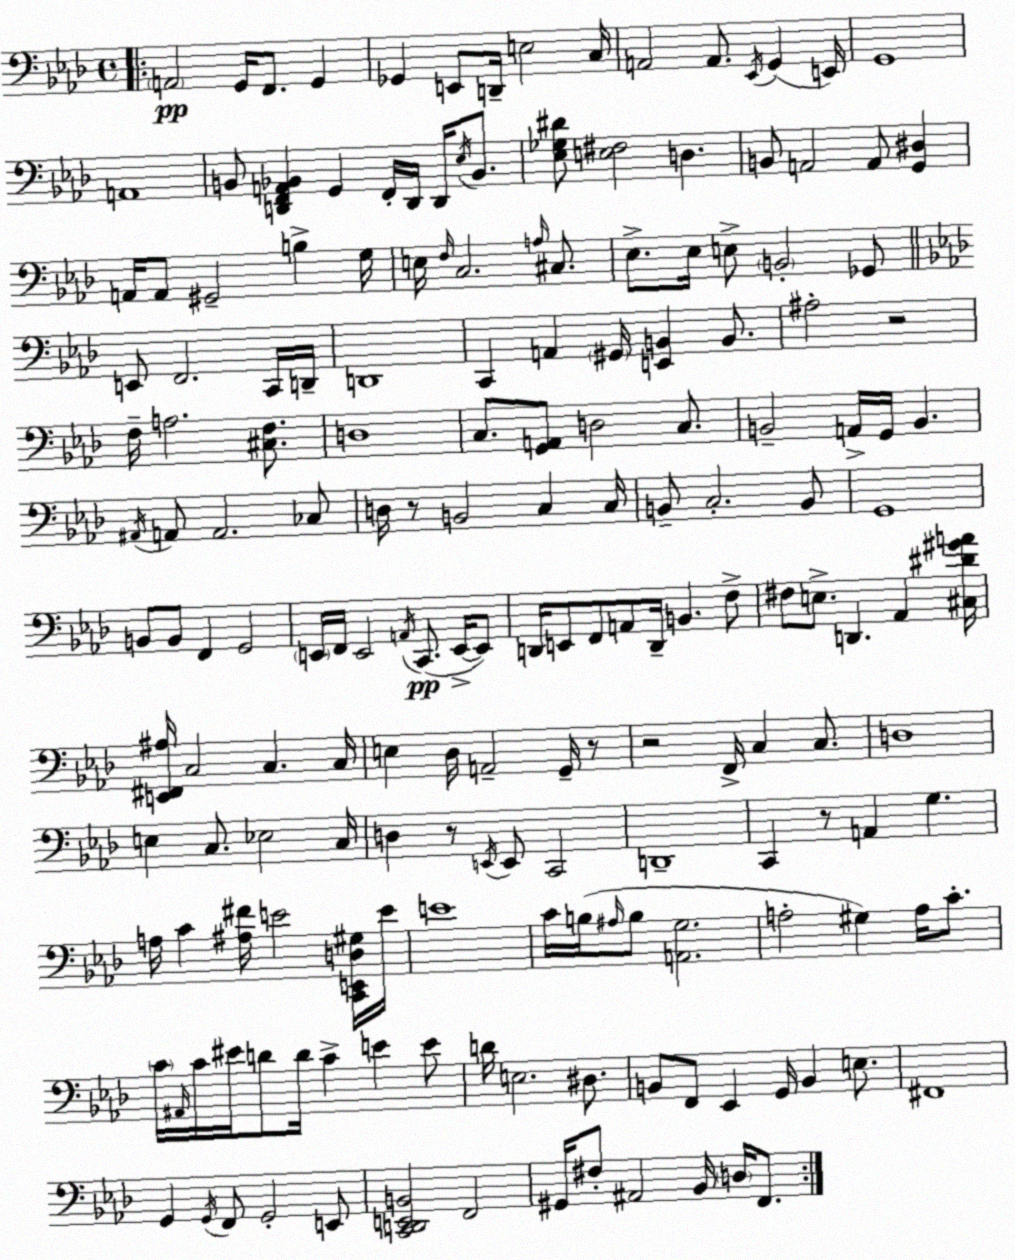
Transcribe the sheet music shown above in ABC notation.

X:1
T:
M:C
L:1/8
K:Ab clef=bass
|: !pp!=A,,4 G,,/2 F,,3/2 G,,2 | _G,,2 =E,, !tenuto!=D,,/2 =E,4 C,/2 | =A,,4 =A,,3/2 {/E,,/2} (G,,2 =E,,/2) | G,,8 |
=A,,8 | =B,, [=D,,F,,=A,,_B,,]2 G,,2 .F,,/2 =D,,/2 =D,,/2 {/E,/2} _B,,3/2 | [E,_G,^D] [=E,^F,]4 =D,3 | =B,, =A,,4 =A,, [G,,^D,]2 |
=A,,/2 =A,, !tenuto!^G,,4 !accent!=B,2 =G,/2 | =E,/2 {F,/2} C,6 {=A,/2} ^C,3/2 | !accent!E,3/2 E,/2 !accent!=E, .=B,,4 _G,, ||
K:Ab clef=bass
=E,, F,,6 C,,/2 !tenuto!=D,,/2 | =D,,8 | C,,2 =A,,2 ^G,,/2 [=E,,=B,,]2 =B,,3/2 | .^A,4 z4 |
!tenuto!F,/2 =A,6 [^C,F,]3/2 | =D,8 | C,3/2 [G,,=A,,] =D,4 C,3/2 | !tenuto!=B,,4 !accent!=A,,/2 G,,/2 =B,,3 |
{/^A,,/2} =A,, =A,,6 _C, | =D,/2 z =B,,4 C,2 C,/2 | !tenuto!=B,, .C,6 =B,, | G,,8 |
=B,, =B,, F,,2 G,,4 | =E,,/2 F,,/2 =E,,4 {/=A,,/2} (!pp!C,,3/2 !accent!=E,,/2- =E,,) | =D,,/2 =E,, F,, =A,, !tenuto!=D,,/2 =B,,3 !accent!F, | ^F, !accent!=E,3/2 =D,,3 A,,2 [^C,^D^G=A]/2 |
[=E,,^F,,^A,]/2 C,4 C,3 C,/2 | =E,2 D,/2 !tenuto!=A,,4 !tenuto!G,,/2 z | z4 !accent!F,,/2 C,2 C,3/2 | =D,8 |
=E,2 C,3/2 _E,4 C,/2 | =D,2 z {/=E,,/2} =E,, C,,4 | !tenuto!=D,,8 | C,,2 z =A,,2 G,3 |
=A,/2 C2 [^A,^F]/2 =E4 [C,,=E,,=D,^G,]/2 =E/2 | =E8 | C/2 (=B,/2 {^A,/2} =B, [=A,,G,]6 | .=A,4 ^G,2) =A,/2 .C3/2 |
C/2 {^A,,/2} C/2 ^E/2 =D =D/2 !accent!C2 =E2 =E | =D/2 =E,6 ^D,3/2 | =B,, F,, E,,2 G,,/2 =B,,2 =E,3/2 | ^F,,8 |
G,,2 {/G,,/2} F,, .G,,4 =E,, | [C,,=D,,=E,,=B,,]4 F,,4 | ^G,,/2 .^F, ^A,,4 B,,/2 =D,/2 =F,,3/2 :|